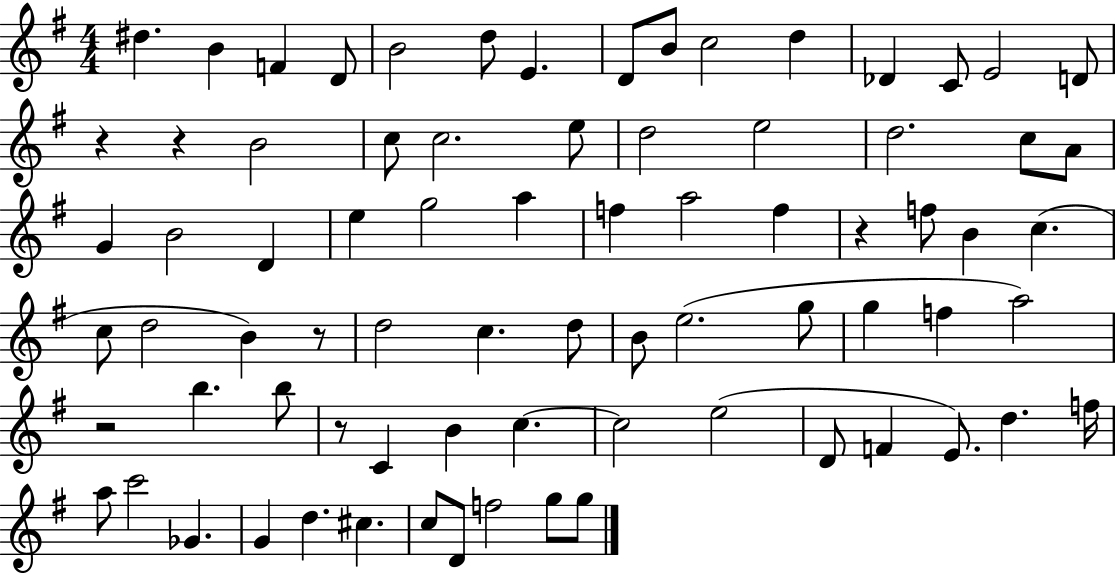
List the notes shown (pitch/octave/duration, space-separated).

D#5/q. B4/q F4/q D4/e B4/h D5/e E4/q. D4/e B4/e C5/h D5/q Db4/q C4/e E4/h D4/e R/q R/q B4/h C5/e C5/h. E5/e D5/h E5/h D5/h. C5/e A4/e G4/q B4/h D4/q E5/q G5/h A5/q F5/q A5/h F5/q R/q F5/e B4/q C5/q. C5/e D5/h B4/q R/e D5/h C5/q. D5/e B4/e E5/h. G5/e G5/q F5/q A5/h R/h B5/q. B5/e R/e C4/q B4/q C5/q. C5/h E5/h D4/e F4/q E4/e. D5/q. F5/s A5/e C6/h Gb4/q. G4/q D5/q. C#5/q. C5/e D4/e F5/h G5/e G5/e